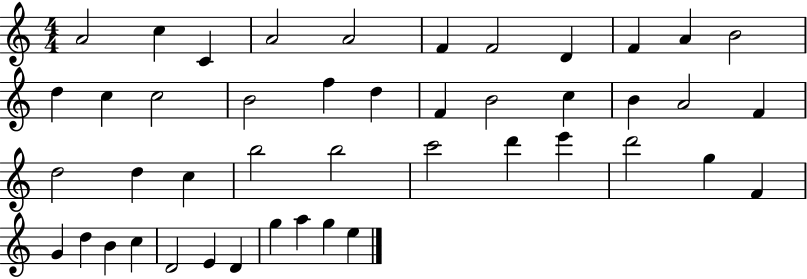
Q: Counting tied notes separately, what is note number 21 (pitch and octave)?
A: B4